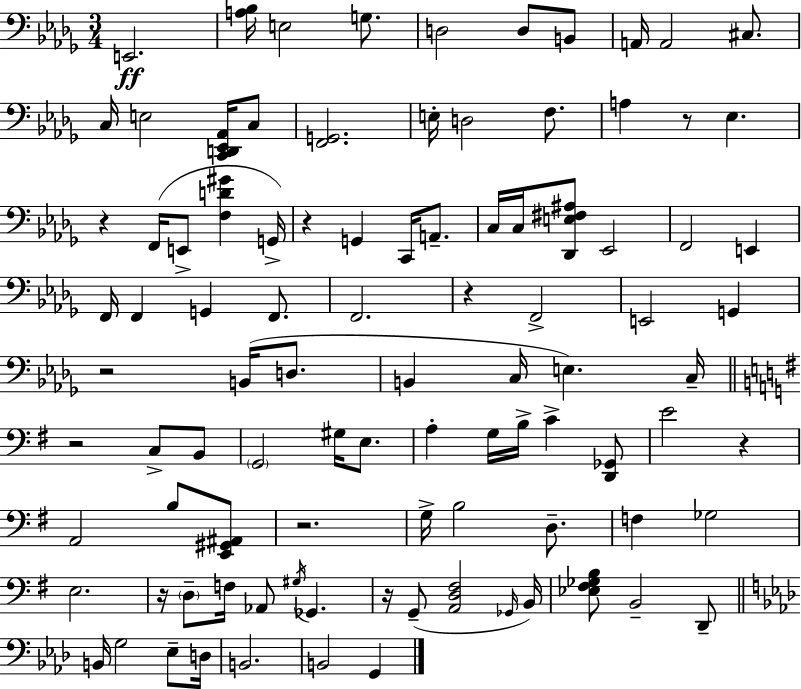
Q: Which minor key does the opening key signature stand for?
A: Bb minor